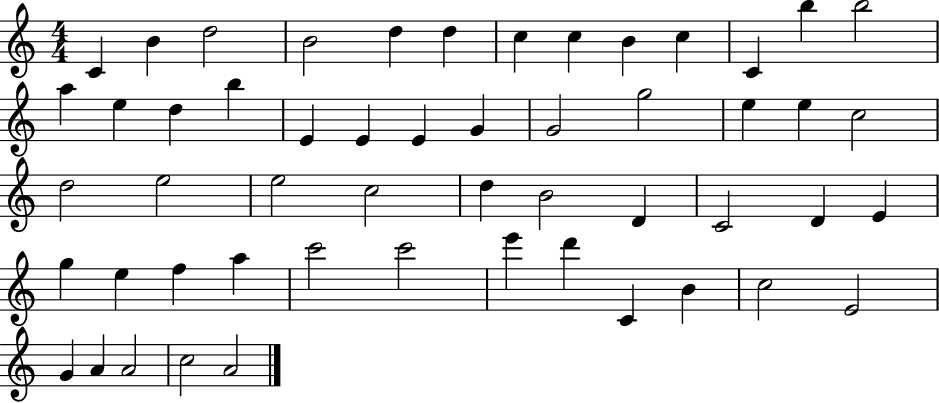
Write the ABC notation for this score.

X:1
T:
M:4/4
L:1/8
K:C
C2 B2 d4 | B4 d2 d2 | c2 c2 B2 c2 | C2 b2 b4 |
a2 e2 d2 b2 | E2 E2 E2 G2 | G4 g4 | e2 e2 c4 |
d4 e4 | e4 c4 | d2 B4 D2 | C4 D2 E2 |
g2 e2 f2 a2 | c'4 c'4 | e'2 d'2 C2 B2 | c4 E4 |
G2 A2 A4 | c4 A4 |]